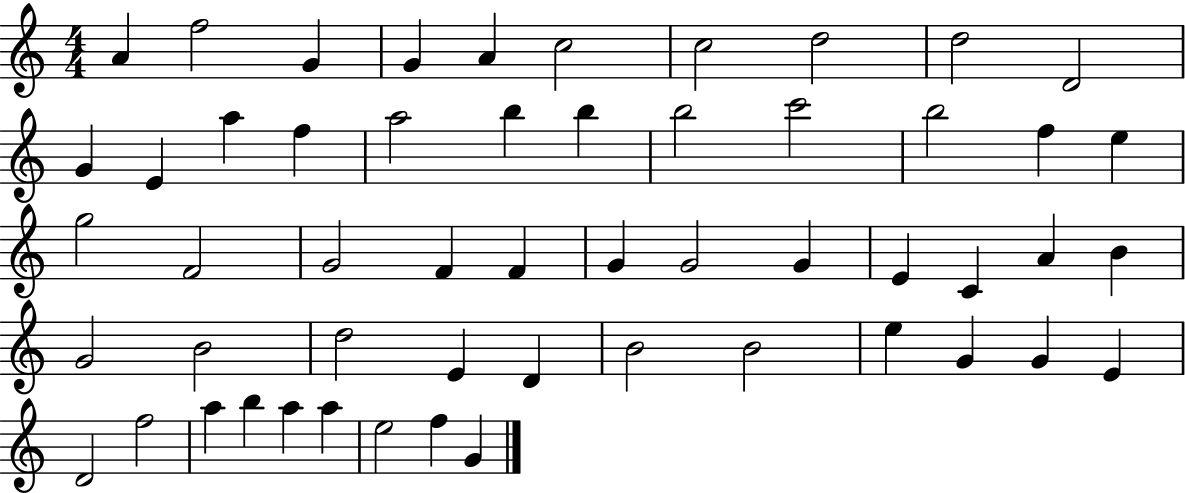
A4/q F5/h G4/q G4/q A4/q C5/h C5/h D5/h D5/h D4/h G4/q E4/q A5/q F5/q A5/h B5/q B5/q B5/h C6/h B5/h F5/q E5/q G5/h F4/h G4/h F4/q F4/q G4/q G4/h G4/q E4/q C4/q A4/q B4/q G4/h B4/h D5/h E4/q D4/q B4/h B4/h E5/q G4/q G4/q E4/q D4/h F5/h A5/q B5/q A5/q A5/q E5/h F5/q G4/q